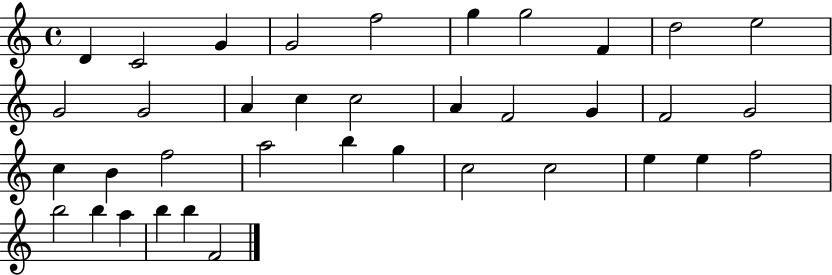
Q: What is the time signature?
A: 4/4